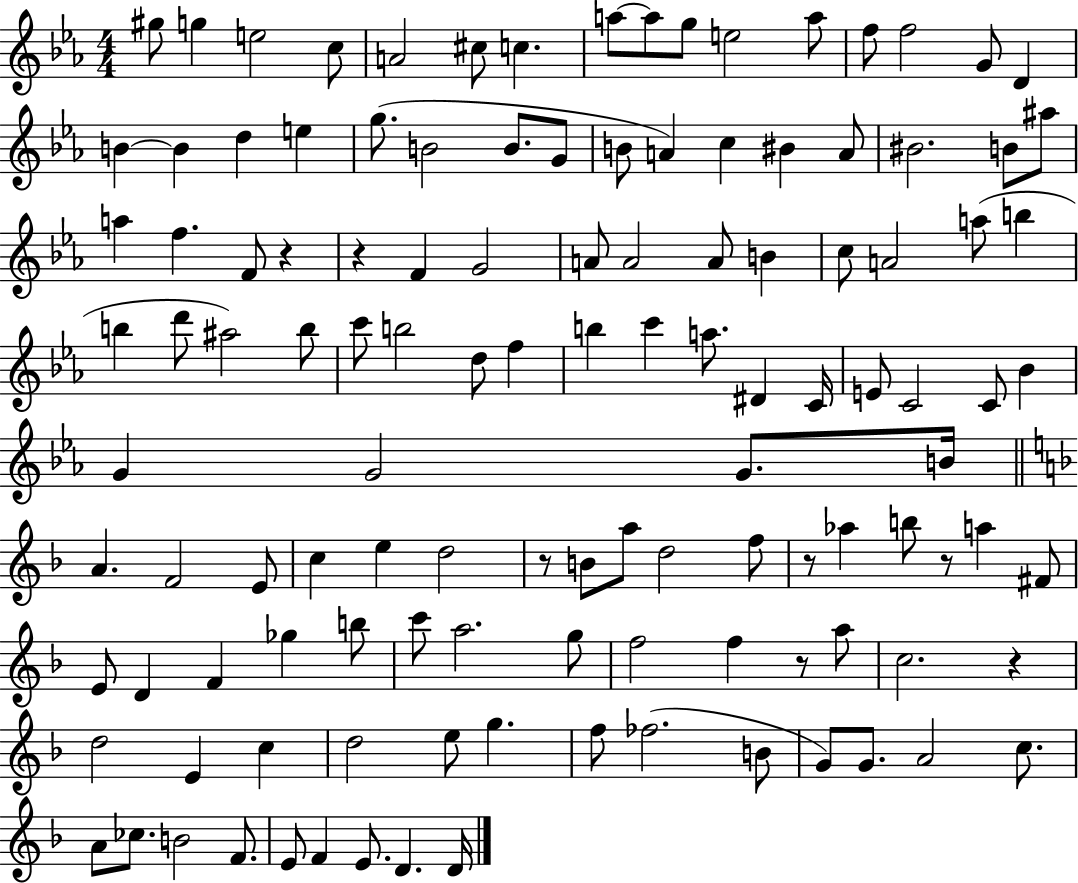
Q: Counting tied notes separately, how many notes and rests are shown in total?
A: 121